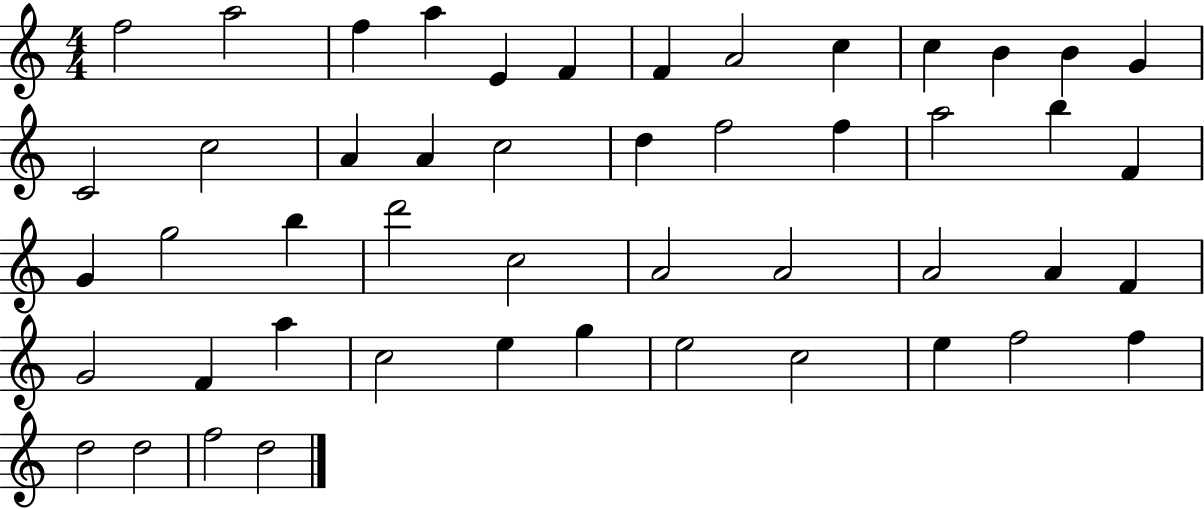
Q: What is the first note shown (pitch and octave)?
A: F5